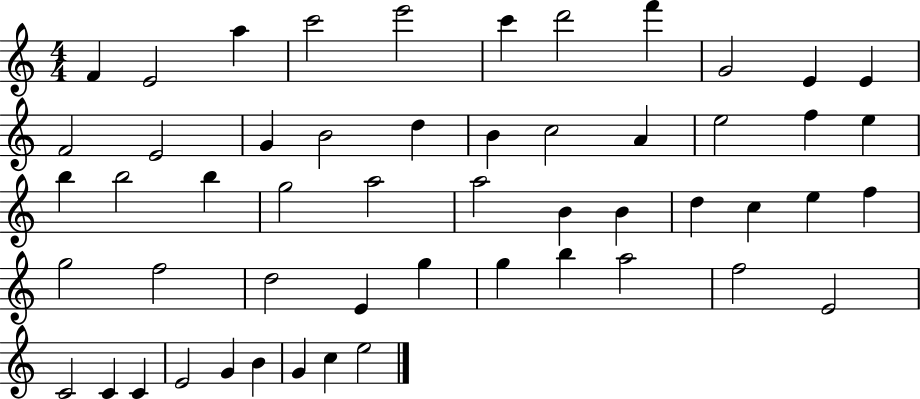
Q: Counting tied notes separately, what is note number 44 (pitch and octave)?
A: E4